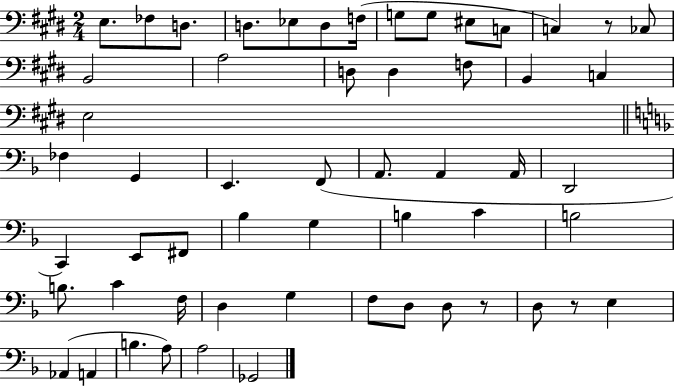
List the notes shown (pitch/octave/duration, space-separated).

E3/e. Fb3/e D3/e. D3/e. Eb3/e D3/e F3/s G3/e G3/e E#3/e C3/e C3/q R/e Cb3/e B2/h A3/h D3/e D3/q F3/e B2/q C3/q E3/h Fb3/q G2/q E2/q. F2/e A2/e. A2/q A2/s D2/h C2/q E2/e F#2/e Bb3/q G3/q B3/q C4/q B3/h B3/e. C4/q F3/s D3/q G3/q F3/e D3/e D3/e R/e D3/e R/e E3/q Ab2/q A2/q B3/q. A3/e A3/h Gb2/h